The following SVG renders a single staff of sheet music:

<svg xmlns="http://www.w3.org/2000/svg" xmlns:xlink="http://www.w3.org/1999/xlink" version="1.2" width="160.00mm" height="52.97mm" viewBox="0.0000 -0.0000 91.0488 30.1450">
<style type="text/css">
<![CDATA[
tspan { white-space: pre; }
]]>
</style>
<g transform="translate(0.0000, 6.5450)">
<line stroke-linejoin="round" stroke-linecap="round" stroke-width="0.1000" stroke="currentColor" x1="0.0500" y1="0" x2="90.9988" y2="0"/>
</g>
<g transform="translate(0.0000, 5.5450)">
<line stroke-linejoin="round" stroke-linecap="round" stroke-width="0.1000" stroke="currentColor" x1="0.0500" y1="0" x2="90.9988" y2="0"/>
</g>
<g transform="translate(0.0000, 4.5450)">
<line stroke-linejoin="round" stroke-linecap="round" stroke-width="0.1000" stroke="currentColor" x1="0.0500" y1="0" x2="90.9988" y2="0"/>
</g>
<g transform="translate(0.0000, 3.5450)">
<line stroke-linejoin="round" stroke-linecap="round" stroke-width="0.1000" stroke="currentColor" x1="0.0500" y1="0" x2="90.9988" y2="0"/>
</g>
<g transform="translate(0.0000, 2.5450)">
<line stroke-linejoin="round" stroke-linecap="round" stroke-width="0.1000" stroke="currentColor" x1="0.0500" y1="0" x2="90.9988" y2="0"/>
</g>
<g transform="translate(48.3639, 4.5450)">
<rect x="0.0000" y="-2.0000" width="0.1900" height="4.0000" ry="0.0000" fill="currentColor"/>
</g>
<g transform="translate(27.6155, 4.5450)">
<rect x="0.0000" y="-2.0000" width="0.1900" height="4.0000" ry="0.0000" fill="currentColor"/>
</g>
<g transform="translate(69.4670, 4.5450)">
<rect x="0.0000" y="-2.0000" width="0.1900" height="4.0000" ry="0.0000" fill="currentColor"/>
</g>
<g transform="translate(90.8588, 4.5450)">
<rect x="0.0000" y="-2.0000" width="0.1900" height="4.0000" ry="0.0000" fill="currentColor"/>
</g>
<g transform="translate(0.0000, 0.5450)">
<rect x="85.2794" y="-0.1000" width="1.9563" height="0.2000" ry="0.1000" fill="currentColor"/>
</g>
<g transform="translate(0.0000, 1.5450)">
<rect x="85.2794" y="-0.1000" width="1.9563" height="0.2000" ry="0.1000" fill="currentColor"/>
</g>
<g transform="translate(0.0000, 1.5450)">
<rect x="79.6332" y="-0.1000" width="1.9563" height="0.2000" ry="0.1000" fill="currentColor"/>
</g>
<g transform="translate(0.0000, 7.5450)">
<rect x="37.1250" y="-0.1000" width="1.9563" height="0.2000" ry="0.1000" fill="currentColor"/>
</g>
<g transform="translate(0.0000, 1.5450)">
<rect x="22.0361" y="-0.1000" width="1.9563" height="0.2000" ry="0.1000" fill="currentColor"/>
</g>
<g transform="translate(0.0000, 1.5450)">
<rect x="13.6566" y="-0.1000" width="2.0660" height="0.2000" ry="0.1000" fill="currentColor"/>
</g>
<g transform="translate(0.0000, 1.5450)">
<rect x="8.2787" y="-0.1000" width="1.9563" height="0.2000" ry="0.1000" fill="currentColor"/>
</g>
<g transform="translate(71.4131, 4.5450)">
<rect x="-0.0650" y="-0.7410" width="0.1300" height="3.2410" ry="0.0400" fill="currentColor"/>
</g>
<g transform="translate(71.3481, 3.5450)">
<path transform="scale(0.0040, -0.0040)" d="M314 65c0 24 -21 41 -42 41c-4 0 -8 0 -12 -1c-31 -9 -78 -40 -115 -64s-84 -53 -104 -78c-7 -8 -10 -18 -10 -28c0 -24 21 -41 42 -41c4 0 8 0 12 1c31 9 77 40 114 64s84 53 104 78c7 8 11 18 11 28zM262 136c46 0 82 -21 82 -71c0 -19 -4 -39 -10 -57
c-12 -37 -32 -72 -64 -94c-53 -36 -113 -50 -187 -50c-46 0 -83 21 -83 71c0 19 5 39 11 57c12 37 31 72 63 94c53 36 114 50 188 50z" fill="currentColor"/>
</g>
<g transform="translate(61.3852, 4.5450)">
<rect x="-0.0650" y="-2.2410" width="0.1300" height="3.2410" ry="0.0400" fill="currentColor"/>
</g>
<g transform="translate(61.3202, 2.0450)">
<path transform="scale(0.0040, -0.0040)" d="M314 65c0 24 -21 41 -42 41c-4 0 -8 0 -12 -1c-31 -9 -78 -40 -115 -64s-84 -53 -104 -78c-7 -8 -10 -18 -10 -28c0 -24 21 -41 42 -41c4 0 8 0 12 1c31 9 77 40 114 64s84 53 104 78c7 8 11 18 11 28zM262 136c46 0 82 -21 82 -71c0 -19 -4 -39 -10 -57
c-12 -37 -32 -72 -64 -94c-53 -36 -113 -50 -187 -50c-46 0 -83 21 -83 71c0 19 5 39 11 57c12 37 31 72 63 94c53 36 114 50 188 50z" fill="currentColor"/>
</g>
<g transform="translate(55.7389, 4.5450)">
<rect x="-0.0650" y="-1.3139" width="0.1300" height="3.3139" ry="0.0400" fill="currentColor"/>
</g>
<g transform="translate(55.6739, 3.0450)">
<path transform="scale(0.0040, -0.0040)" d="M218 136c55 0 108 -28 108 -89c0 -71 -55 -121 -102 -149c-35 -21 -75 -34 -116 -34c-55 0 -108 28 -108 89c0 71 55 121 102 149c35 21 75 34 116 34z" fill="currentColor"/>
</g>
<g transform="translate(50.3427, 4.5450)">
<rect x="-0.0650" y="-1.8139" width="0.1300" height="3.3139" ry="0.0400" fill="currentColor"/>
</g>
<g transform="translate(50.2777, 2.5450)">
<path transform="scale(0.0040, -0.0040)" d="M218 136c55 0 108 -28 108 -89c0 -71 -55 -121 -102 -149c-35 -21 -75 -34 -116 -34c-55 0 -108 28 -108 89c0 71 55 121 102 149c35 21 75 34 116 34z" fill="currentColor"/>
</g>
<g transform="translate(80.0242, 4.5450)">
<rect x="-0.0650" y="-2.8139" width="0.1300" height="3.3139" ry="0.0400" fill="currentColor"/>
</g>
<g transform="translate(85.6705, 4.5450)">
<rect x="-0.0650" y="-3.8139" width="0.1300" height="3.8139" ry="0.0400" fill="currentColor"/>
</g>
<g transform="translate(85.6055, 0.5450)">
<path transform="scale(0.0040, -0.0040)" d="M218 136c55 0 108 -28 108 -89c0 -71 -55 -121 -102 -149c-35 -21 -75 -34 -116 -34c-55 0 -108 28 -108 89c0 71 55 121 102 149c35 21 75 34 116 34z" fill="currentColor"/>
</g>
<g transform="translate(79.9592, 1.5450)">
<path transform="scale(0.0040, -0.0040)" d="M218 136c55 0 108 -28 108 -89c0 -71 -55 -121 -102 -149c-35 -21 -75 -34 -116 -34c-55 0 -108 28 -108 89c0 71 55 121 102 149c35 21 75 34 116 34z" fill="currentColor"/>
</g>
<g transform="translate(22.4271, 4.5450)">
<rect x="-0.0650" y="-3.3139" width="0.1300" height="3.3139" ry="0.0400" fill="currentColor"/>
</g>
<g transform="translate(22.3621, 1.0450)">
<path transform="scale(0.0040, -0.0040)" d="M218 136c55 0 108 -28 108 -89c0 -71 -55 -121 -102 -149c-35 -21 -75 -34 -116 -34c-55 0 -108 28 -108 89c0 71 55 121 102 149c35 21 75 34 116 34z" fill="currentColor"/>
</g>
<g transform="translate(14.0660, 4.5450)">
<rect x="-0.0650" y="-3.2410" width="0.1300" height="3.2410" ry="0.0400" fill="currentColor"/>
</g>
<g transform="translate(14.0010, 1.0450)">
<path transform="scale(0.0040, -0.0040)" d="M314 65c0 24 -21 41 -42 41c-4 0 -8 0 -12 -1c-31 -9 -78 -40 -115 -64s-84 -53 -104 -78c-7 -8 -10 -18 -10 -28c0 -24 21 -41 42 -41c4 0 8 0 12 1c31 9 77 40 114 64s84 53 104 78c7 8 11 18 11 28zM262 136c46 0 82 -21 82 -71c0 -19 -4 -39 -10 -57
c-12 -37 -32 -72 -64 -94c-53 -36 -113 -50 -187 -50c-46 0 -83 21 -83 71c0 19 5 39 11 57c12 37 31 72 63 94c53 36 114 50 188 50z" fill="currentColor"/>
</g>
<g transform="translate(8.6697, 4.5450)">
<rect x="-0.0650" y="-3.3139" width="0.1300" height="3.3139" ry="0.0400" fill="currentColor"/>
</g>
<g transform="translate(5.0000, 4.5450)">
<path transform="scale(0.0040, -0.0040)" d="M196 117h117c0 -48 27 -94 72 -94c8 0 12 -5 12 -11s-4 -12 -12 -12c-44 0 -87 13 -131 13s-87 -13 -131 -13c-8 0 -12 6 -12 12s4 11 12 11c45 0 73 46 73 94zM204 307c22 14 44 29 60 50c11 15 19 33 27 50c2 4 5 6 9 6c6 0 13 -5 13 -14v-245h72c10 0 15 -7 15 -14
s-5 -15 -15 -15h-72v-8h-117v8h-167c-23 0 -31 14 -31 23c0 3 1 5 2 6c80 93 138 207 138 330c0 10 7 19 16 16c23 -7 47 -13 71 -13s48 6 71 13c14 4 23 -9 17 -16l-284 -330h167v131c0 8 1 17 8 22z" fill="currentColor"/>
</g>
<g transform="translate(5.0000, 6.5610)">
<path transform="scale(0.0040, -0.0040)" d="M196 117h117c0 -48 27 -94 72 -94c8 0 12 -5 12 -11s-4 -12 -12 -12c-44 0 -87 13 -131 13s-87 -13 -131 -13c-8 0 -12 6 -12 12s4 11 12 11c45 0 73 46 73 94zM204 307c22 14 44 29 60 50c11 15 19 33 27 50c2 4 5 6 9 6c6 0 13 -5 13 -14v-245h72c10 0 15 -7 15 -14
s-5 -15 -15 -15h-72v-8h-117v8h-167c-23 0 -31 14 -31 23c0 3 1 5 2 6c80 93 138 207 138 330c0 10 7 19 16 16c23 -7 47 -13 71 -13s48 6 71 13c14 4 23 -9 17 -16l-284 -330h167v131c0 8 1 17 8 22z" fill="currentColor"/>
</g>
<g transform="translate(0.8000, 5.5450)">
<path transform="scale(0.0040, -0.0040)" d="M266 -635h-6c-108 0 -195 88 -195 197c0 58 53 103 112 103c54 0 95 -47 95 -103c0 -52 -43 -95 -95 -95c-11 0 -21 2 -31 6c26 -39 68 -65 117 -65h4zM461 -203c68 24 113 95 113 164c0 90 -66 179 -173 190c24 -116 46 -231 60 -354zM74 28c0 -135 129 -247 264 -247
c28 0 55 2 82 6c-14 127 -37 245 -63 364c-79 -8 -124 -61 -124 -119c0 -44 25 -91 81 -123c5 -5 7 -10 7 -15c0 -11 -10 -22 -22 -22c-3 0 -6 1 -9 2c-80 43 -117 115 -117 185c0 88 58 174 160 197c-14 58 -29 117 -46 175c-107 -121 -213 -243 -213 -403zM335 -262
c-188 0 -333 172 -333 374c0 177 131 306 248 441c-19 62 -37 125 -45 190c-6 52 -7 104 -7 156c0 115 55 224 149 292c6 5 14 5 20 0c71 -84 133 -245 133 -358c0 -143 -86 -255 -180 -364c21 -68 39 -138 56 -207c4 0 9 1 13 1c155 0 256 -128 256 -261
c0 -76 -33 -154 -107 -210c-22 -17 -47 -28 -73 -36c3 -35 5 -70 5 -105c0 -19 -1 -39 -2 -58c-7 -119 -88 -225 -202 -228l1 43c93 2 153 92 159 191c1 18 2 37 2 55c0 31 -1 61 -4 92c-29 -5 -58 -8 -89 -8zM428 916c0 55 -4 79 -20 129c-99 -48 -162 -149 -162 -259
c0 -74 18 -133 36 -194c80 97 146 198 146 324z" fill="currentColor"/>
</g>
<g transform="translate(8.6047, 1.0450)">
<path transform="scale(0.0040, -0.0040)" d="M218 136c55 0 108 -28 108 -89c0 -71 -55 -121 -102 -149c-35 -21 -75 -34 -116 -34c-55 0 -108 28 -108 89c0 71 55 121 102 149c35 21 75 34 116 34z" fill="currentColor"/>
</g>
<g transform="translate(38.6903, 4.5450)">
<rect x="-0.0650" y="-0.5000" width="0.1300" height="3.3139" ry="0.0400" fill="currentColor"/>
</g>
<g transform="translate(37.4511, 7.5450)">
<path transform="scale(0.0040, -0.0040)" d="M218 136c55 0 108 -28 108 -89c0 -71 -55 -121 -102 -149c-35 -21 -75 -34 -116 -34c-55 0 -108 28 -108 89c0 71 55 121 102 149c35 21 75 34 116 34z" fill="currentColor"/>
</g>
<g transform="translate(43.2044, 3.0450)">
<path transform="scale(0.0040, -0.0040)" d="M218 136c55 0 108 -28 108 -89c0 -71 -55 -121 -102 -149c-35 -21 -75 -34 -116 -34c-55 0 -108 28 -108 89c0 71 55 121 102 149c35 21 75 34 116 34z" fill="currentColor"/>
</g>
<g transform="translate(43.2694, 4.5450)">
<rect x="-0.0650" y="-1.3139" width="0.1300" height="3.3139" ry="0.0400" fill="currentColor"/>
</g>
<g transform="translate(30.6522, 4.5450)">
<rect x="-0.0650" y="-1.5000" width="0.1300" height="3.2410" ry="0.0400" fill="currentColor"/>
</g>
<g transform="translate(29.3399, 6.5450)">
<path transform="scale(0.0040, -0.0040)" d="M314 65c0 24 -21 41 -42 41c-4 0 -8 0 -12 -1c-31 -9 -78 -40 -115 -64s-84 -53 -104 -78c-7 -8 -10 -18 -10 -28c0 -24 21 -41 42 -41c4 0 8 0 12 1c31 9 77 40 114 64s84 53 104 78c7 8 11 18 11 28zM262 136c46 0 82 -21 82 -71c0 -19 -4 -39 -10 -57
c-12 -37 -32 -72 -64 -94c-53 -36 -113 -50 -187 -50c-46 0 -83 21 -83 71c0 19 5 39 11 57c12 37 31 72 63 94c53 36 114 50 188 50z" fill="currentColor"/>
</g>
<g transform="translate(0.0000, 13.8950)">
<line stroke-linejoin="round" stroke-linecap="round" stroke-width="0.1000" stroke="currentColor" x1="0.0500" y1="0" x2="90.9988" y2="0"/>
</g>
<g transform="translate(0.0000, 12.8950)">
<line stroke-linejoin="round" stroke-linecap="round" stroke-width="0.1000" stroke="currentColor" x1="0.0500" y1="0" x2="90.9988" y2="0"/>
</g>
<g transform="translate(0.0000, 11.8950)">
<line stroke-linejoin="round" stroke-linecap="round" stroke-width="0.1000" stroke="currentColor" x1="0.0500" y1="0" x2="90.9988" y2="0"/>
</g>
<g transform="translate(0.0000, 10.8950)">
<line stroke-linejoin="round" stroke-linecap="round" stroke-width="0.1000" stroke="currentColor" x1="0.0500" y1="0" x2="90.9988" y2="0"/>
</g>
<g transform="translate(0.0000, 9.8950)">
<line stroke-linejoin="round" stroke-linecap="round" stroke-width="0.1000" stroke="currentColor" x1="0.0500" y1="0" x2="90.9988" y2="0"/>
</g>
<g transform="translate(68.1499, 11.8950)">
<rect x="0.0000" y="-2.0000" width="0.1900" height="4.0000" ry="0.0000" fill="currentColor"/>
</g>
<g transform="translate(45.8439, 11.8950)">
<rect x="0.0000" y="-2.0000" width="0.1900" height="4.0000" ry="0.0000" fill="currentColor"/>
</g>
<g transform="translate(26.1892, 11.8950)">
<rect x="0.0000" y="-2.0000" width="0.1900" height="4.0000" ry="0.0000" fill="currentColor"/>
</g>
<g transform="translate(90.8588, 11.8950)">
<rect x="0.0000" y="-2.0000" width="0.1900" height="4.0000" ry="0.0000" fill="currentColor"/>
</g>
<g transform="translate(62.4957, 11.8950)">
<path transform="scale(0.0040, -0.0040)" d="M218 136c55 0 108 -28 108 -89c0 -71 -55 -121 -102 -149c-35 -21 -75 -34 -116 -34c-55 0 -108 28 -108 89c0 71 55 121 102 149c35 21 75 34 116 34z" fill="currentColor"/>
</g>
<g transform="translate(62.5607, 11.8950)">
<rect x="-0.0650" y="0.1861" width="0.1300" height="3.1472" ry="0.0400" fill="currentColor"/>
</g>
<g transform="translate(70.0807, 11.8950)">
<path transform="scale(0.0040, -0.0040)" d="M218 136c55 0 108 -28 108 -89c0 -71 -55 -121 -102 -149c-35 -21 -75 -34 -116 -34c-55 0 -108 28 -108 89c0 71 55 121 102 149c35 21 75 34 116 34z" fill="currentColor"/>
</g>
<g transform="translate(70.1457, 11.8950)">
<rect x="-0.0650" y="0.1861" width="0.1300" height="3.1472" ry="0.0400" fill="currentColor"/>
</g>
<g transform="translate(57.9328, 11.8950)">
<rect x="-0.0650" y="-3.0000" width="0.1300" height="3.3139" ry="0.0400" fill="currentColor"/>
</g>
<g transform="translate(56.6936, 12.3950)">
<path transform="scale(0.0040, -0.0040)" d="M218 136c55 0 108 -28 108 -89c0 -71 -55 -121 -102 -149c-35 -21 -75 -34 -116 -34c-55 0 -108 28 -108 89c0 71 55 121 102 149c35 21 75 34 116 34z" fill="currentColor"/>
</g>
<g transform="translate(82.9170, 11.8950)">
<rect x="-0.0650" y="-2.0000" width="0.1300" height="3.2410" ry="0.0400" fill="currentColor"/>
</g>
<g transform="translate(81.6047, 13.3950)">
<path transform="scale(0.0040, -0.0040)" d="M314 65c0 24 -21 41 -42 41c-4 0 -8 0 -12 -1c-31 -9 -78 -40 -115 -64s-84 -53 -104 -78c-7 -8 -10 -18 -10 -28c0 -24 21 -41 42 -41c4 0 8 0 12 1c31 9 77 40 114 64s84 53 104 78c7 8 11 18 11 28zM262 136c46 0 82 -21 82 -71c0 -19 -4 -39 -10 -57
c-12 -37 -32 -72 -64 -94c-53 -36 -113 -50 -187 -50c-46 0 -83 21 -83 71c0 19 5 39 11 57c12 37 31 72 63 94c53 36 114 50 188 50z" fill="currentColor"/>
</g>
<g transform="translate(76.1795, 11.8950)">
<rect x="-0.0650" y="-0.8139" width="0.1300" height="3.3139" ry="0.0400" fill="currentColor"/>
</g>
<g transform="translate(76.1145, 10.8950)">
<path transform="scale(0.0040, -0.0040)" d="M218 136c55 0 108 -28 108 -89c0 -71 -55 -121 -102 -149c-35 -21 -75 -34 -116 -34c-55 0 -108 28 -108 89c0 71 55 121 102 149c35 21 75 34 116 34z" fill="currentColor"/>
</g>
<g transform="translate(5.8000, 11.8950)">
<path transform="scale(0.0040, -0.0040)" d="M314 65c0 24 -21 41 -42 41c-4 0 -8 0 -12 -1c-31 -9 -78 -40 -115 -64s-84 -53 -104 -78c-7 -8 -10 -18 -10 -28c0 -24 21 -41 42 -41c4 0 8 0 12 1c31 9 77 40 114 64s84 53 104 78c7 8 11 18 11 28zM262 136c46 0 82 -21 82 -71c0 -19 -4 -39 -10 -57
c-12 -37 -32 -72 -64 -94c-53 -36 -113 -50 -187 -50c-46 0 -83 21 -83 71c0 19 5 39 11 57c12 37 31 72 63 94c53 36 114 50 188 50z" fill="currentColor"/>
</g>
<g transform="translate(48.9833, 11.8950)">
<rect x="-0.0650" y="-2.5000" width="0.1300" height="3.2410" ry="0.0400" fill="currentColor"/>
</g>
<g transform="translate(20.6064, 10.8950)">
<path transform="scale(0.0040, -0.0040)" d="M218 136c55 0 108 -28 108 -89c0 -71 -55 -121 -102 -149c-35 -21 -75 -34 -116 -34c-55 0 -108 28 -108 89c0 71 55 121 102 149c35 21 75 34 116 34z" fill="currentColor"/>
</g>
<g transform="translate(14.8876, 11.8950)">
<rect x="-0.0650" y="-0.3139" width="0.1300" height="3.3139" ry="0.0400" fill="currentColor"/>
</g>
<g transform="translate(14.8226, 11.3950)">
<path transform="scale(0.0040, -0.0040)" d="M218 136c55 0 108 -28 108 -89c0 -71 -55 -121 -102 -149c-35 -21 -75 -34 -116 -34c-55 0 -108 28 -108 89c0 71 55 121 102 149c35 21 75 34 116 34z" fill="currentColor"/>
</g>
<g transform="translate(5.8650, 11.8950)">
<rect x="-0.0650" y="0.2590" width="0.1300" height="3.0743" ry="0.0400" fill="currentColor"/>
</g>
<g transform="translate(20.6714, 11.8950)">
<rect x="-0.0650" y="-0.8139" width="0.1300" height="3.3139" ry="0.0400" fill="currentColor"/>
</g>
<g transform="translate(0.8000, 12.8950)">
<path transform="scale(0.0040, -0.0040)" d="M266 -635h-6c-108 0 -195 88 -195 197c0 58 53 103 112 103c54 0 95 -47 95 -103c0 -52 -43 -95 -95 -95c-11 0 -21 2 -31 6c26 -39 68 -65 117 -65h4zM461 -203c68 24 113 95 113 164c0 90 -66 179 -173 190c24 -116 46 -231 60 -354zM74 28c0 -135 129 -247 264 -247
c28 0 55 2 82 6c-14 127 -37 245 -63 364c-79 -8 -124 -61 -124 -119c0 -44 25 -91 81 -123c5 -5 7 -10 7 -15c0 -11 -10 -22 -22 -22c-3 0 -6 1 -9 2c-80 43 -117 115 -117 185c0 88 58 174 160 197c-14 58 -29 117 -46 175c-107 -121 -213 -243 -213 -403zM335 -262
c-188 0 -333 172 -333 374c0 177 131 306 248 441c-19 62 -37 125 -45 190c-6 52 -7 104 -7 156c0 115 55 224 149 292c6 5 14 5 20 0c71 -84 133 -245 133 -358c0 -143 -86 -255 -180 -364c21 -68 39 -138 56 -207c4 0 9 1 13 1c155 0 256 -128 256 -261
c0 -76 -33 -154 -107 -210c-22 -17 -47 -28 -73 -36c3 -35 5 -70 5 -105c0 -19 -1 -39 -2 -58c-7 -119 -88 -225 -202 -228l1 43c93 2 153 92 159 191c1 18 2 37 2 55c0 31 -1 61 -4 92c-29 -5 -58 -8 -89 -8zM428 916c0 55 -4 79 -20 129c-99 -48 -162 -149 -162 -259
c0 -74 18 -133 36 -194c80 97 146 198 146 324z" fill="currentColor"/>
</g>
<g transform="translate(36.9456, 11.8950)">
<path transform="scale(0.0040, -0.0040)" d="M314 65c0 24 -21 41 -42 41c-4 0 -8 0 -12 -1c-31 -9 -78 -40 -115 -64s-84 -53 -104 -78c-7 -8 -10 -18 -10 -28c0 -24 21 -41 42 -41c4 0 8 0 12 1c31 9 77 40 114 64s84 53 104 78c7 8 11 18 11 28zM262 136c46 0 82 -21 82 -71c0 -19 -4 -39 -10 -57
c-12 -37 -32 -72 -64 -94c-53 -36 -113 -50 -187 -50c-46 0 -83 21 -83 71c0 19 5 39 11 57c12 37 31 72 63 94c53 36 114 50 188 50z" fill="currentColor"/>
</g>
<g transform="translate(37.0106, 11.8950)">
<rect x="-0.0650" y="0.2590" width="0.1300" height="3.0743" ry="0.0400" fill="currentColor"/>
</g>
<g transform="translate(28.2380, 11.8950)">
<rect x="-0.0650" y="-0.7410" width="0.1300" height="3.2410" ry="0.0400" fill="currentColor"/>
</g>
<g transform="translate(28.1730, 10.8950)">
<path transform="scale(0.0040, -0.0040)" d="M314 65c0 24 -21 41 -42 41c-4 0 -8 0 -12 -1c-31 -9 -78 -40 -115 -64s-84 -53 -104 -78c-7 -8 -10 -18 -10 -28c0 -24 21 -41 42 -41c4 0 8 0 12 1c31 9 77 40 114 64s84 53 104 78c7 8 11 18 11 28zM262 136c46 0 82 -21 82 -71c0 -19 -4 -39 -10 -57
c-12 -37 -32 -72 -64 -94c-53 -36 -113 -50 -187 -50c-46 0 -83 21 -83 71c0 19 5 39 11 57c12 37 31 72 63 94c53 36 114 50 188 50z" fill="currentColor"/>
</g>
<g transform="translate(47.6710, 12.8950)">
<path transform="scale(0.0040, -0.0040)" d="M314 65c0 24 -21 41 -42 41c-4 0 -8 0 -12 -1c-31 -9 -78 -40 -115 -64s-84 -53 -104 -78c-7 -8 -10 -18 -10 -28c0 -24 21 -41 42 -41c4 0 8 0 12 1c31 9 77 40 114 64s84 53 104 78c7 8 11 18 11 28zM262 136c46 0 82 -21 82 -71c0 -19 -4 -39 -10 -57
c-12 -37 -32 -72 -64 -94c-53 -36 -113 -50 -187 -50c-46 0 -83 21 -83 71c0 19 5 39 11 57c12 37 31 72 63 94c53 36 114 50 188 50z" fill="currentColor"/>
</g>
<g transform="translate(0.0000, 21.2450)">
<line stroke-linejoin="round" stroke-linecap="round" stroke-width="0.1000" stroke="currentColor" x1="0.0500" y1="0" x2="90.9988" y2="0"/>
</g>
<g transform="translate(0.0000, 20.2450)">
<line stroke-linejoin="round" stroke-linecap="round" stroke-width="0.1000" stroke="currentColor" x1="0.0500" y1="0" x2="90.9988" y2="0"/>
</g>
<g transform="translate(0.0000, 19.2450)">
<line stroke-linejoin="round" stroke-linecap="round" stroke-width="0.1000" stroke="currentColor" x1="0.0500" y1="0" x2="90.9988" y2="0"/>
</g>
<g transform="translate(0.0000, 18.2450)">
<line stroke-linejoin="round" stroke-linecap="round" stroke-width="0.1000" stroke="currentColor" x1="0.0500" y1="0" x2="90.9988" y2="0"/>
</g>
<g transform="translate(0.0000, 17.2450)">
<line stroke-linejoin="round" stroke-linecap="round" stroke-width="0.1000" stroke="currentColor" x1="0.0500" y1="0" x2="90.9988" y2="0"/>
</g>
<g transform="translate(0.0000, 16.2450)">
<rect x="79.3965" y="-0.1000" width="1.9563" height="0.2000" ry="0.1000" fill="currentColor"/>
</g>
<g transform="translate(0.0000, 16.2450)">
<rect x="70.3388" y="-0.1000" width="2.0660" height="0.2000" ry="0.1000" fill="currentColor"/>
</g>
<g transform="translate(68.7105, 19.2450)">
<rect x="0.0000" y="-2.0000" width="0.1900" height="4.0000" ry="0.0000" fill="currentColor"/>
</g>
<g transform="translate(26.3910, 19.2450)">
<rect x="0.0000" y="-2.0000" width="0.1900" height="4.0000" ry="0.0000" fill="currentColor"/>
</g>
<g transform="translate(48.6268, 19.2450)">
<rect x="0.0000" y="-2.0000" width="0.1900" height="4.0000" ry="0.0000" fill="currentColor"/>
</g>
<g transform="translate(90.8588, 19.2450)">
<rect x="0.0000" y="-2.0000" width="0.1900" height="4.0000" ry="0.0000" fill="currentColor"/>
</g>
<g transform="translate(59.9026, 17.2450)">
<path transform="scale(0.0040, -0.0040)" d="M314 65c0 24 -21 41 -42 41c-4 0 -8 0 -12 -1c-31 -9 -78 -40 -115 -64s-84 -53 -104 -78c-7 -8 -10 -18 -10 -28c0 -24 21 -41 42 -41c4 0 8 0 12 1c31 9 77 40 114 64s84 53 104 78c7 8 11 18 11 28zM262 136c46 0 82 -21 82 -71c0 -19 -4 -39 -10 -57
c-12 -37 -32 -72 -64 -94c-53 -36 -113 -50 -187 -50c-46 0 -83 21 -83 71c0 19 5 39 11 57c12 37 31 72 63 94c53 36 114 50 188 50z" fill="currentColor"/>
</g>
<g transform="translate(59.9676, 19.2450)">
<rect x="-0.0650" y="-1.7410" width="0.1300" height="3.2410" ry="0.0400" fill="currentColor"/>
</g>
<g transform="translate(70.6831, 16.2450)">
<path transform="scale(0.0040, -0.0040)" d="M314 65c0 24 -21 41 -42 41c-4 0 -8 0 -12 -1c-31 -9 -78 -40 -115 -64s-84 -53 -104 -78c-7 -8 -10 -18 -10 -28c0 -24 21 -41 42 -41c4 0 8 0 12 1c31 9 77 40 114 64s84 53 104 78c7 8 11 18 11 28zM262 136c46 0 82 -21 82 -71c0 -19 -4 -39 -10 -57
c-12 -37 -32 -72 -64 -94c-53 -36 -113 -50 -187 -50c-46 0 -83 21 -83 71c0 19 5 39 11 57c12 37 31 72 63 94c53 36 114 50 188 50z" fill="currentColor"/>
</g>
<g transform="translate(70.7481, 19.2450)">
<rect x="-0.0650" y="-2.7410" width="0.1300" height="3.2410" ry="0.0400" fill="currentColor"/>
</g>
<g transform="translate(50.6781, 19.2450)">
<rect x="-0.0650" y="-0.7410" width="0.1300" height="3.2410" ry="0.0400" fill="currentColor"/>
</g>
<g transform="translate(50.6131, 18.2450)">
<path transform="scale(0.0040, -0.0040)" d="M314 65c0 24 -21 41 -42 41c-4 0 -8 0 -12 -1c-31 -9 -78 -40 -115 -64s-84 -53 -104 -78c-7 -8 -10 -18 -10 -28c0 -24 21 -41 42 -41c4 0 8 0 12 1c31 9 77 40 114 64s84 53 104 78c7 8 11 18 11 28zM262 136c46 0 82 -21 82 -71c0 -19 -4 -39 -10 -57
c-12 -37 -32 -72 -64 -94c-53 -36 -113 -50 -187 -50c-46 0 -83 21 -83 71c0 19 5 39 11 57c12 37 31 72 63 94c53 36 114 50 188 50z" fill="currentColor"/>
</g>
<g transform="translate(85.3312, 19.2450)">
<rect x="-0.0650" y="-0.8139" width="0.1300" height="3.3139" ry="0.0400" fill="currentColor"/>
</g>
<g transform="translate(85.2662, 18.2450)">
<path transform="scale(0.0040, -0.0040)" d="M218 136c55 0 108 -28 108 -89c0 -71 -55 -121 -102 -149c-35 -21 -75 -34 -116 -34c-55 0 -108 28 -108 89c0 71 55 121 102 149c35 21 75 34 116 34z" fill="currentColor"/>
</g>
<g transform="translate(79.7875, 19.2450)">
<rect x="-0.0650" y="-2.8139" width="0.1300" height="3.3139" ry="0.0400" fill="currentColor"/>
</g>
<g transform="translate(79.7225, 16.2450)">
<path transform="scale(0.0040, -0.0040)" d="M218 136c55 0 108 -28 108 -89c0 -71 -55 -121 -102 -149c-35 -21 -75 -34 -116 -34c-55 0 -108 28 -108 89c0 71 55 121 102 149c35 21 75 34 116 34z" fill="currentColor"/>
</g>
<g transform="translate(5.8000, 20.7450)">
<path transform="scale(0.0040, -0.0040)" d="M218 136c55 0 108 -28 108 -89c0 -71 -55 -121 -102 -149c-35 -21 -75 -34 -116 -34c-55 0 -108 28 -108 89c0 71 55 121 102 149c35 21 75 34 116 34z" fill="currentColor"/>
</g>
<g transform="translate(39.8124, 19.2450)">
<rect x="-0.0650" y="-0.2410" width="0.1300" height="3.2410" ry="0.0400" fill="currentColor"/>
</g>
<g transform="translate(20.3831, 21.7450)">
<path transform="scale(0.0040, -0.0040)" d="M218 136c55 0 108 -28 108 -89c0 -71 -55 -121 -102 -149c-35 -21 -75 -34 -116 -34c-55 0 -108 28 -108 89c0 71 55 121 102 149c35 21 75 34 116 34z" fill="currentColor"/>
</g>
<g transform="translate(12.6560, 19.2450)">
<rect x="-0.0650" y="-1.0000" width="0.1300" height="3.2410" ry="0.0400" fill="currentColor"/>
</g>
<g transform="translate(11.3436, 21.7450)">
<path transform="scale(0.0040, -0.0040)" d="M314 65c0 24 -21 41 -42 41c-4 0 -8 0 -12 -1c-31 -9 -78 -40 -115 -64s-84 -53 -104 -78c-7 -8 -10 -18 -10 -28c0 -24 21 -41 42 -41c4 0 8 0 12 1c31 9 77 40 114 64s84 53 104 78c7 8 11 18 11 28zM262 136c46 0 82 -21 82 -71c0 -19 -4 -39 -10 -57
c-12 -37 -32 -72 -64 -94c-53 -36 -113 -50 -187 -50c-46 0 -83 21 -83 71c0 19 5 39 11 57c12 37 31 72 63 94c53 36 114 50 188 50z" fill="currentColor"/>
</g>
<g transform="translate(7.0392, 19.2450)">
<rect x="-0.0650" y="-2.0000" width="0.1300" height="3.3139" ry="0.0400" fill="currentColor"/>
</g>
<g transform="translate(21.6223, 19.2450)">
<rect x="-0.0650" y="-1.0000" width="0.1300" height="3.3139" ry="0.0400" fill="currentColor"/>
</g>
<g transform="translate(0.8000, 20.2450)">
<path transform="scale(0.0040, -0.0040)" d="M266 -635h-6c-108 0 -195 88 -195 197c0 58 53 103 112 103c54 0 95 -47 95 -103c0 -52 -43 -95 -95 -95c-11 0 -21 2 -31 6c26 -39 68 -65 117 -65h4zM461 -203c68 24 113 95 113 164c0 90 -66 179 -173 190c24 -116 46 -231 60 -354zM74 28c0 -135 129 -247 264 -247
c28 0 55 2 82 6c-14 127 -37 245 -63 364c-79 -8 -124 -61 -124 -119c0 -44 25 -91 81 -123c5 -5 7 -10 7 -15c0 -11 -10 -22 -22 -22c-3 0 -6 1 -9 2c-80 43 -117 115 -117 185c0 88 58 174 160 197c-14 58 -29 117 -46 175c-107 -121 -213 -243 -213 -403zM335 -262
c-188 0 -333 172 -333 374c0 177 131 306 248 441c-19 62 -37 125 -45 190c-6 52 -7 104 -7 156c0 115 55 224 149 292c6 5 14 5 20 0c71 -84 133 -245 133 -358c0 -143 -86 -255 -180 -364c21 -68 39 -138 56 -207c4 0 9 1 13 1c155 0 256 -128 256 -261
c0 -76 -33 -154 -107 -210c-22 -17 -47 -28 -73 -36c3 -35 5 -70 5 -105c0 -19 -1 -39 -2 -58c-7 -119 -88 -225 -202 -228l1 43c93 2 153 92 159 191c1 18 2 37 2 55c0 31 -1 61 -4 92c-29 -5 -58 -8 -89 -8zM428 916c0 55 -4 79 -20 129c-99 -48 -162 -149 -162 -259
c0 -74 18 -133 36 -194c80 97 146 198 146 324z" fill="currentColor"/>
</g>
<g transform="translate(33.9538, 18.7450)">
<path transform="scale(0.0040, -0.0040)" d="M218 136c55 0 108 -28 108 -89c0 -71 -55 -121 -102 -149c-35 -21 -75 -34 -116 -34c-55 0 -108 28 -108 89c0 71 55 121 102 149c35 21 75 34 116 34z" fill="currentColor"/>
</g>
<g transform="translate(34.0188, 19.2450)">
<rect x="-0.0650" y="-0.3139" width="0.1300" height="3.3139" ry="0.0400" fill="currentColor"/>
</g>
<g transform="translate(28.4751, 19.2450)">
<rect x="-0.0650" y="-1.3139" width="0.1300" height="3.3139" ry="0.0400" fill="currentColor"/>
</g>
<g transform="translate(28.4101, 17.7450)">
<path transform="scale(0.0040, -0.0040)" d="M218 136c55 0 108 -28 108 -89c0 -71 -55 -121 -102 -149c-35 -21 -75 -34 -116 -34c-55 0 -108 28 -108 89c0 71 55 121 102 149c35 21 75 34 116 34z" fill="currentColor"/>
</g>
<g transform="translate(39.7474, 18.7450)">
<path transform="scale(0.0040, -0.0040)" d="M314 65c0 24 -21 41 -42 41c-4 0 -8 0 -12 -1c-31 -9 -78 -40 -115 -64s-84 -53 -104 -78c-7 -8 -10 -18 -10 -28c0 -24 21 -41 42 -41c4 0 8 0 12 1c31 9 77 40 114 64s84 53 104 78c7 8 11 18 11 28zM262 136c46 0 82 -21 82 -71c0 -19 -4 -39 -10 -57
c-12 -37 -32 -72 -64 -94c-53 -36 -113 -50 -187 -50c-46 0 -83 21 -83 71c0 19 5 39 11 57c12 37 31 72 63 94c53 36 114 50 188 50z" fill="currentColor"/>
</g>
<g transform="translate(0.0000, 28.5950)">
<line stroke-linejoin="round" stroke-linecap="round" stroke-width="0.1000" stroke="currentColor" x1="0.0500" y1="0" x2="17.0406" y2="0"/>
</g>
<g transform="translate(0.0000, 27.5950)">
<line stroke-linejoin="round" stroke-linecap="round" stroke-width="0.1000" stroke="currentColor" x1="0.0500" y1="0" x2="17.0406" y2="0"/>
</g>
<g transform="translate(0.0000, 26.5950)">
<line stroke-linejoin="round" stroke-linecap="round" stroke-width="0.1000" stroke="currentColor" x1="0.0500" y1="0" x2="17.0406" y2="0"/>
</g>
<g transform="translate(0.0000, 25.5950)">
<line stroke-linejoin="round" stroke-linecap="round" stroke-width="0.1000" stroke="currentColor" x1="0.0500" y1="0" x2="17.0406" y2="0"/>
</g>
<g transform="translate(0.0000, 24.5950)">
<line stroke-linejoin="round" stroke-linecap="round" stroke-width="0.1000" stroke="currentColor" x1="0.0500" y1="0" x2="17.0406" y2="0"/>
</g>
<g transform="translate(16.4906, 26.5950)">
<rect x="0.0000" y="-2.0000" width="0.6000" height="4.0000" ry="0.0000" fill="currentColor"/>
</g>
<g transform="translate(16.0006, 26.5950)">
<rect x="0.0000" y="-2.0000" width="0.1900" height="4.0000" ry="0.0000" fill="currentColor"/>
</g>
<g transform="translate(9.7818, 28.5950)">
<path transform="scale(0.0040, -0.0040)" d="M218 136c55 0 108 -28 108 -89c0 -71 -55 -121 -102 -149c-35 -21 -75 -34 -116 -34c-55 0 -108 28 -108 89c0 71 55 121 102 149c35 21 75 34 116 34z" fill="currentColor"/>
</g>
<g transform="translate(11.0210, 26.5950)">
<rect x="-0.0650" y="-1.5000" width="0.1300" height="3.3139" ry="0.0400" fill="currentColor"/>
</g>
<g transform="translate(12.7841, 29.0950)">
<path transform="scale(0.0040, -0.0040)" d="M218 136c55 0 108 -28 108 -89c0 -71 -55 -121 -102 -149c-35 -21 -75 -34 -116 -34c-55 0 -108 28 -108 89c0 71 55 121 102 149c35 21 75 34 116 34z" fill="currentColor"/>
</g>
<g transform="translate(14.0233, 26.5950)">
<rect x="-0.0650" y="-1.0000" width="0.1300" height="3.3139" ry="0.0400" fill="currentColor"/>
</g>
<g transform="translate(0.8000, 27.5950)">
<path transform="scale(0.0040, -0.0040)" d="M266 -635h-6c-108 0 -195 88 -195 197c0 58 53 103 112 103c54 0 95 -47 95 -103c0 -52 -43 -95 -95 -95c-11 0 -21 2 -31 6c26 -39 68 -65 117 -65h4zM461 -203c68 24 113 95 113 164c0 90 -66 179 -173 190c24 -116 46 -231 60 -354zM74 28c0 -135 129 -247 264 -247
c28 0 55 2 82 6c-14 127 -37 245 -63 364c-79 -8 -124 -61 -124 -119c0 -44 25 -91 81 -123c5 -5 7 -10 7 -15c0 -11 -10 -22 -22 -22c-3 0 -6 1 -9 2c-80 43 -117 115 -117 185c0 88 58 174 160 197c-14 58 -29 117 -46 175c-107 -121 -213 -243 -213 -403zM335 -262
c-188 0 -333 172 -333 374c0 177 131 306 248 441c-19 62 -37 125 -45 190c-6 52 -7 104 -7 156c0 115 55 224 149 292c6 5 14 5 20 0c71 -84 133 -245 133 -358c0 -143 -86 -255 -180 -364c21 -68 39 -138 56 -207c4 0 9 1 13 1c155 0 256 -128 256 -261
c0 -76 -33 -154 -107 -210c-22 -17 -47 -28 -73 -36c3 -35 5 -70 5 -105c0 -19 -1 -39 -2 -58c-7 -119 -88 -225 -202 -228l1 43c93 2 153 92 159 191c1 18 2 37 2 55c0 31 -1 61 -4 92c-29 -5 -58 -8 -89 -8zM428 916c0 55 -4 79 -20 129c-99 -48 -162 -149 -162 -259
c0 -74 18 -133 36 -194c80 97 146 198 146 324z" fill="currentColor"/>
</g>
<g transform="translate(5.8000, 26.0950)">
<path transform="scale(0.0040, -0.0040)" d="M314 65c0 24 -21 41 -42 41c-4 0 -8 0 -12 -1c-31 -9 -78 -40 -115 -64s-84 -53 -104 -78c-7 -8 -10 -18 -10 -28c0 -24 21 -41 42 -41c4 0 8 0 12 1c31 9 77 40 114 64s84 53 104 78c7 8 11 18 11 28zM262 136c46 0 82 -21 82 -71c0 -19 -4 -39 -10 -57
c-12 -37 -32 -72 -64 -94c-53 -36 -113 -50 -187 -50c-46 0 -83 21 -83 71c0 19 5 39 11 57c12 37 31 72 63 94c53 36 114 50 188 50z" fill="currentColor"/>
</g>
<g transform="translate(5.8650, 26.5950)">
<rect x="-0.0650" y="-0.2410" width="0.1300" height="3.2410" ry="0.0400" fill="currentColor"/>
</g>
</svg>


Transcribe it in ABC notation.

X:1
T:
M:4/4
L:1/8
K:C
b2 b4 b2 | E4 C2 e2 | f2 e2 g4 | d4 a2 c'2 |
B4 c2 d2 | d4 B4 | G4 A2 B2 | B2 d2 F4 |
F2 D4 D2 | e2 c2 c4 | d4 f4 | a4 a2 d2 |
c4 E2 D2 |]